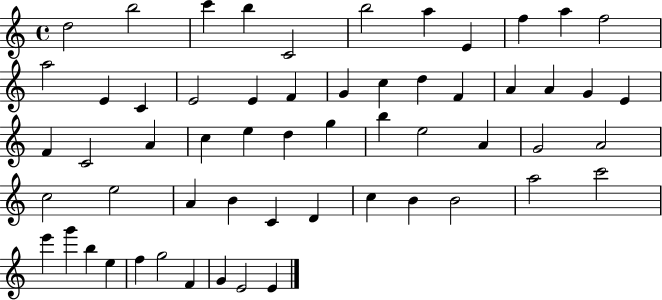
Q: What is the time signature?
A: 4/4